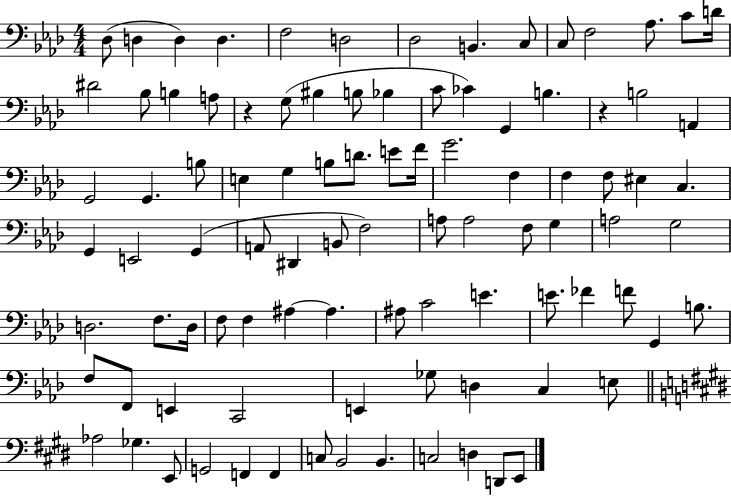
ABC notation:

X:1
T:
M:4/4
L:1/8
K:Ab clef=bass
(D, =D,2 =D,2) =D,3 | F,4 =D,4 | D,4 =B,,3 C, | C, F,4 A,3/2 C =D/2 |
^D4 B, =B,2 =A, | z2 (G, ^B,2 =B, _B,2 | C _C2) G,,2 =B,3 | z2 =B,4 =A,,2 |
G,,4 G,,3 =B, | =E,2 G,2 =B, =D3/2 =E F/2 | G6 F,2 | F,2 F, ^E,2 C,3 |
G,,2 =E,,4 (G,,2 | =A,, ^D,,2 =B,, F,4) | =A, =A,4 F, G,2 | =A,4 G,4 |
=D,6 F,3/2 =D,/2 | F, F,2 ^A,2- ^A,3 | ^A, C4 =E3 | =E3/2 _F2 =F G,,2 =B,3/2 |
F, F,, =E,,2 C,,4 | =E,,2 _G, =D,2 C,2 =E, ||
K:E clef=bass
_A,4 _G,3 E,, | =G,,4 =F,,2 =F,,2 | =C, B,,4 B,,3 | =C,4 =D,2 =D,, E,, |]